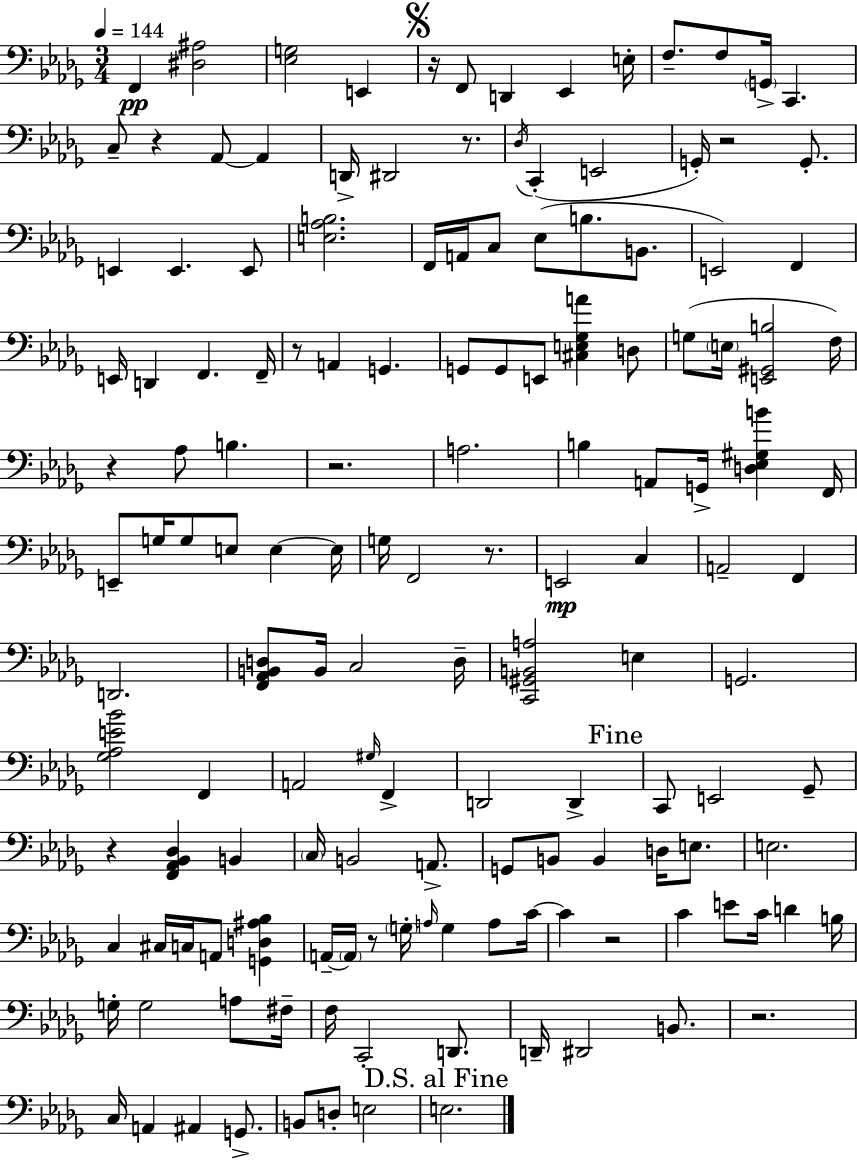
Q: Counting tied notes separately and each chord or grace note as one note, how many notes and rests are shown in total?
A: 146